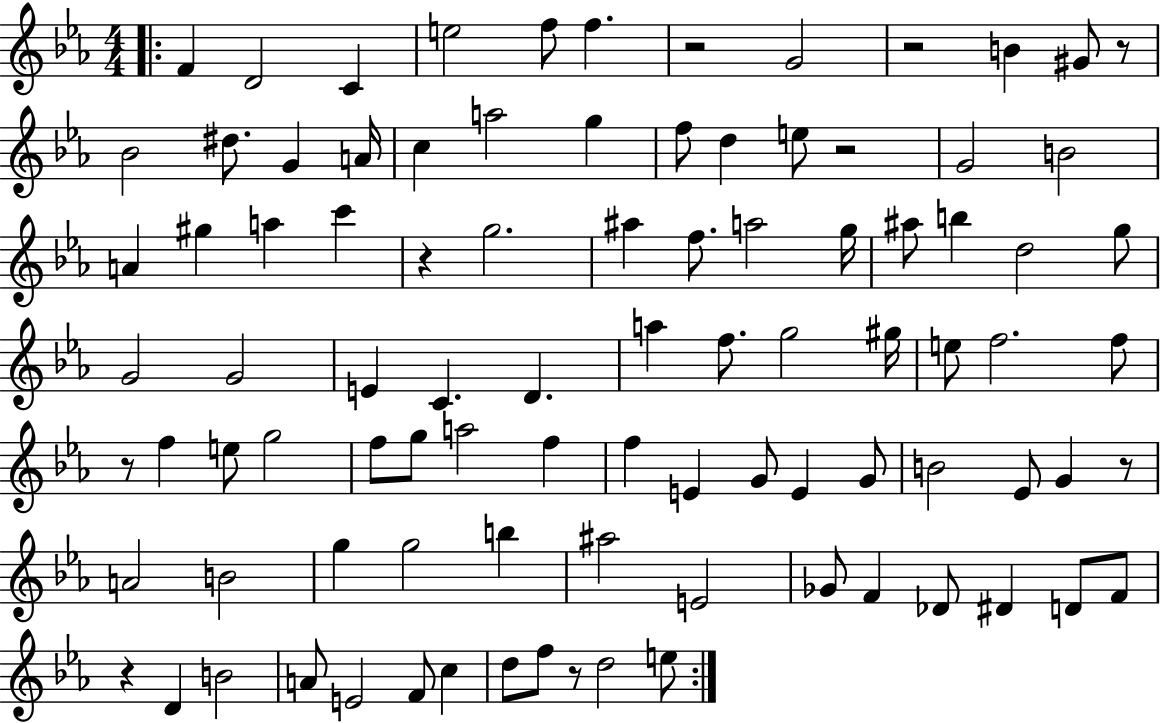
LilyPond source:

{
  \clef treble
  \numericTimeSignature
  \time 4/4
  \key ees \major
  \repeat volta 2 { \bar ".|:" f'4 d'2 c'4 | e''2 f''8 f''4. | r2 g'2 | r2 b'4 gis'8 r8 | \break bes'2 dis''8. g'4 a'16 | c''4 a''2 g''4 | f''8 d''4 e''8 r2 | g'2 b'2 | \break a'4 gis''4 a''4 c'''4 | r4 g''2. | ais''4 f''8. a''2 g''16 | ais''8 b''4 d''2 g''8 | \break g'2 g'2 | e'4 c'4. d'4. | a''4 f''8. g''2 gis''16 | e''8 f''2. f''8 | \break r8 f''4 e''8 g''2 | f''8 g''8 a''2 f''4 | f''4 e'4 g'8 e'4 g'8 | b'2 ees'8 g'4 r8 | \break a'2 b'2 | g''4 g''2 b''4 | ais''2 e'2 | ges'8 f'4 des'8 dis'4 d'8 f'8 | \break r4 d'4 b'2 | a'8 e'2 f'8 c''4 | d''8 f''8 r8 d''2 e''8 | }
}